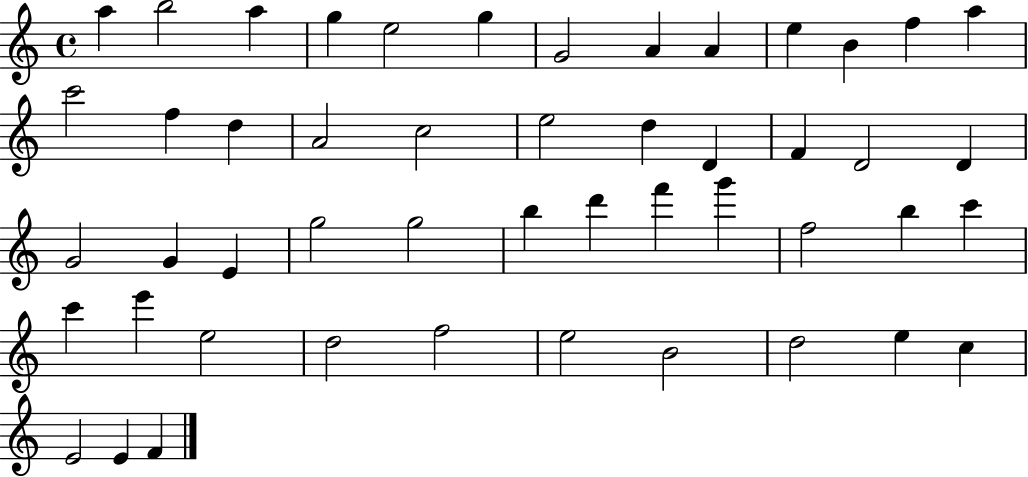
A5/q B5/h A5/q G5/q E5/h G5/q G4/h A4/q A4/q E5/q B4/q F5/q A5/q C6/h F5/q D5/q A4/h C5/h E5/h D5/q D4/q F4/q D4/h D4/q G4/h G4/q E4/q G5/h G5/h B5/q D6/q F6/q G6/q F5/h B5/q C6/q C6/q E6/q E5/h D5/h F5/h E5/h B4/h D5/h E5/q C5/q E4/h E4/q F4/q